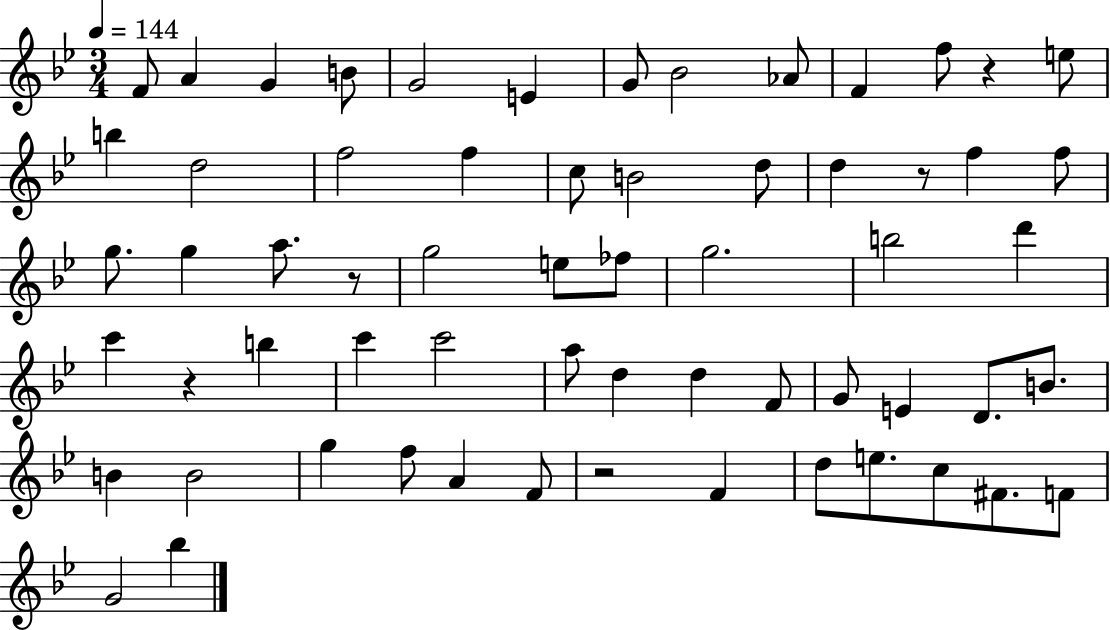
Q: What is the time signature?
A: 3/4